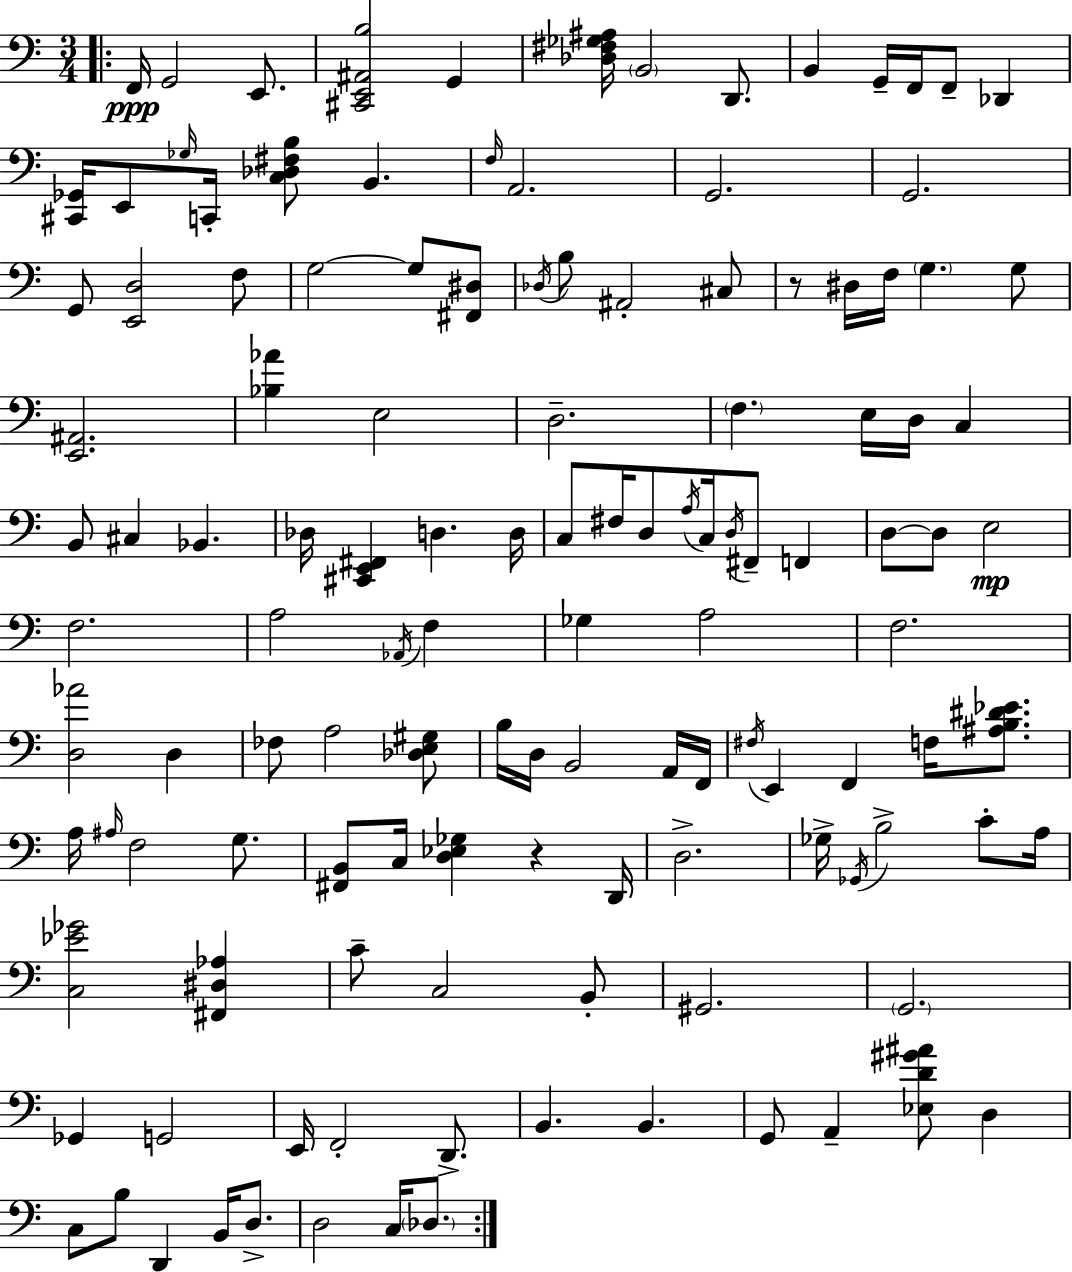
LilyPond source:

{
  \clef bass
  \numericTimeSignature
  \time 3/4
  \key c \major
  \repeat volta 2 { \bar ".|:" f,16\ppp g,2 e,8. | <cis, e, ais, b>2 g,4 | <des fis ges ais>16 \parenthesize b,2 d,8. | b,4 g,16-- f,16 f,8-- des,4 | \break <cis, ges,>16 e,8 \grace { ges16 } c,16-. <c des fis b>8 b,4. | \grace { f16 } a,2. | g,2. | g,2. | \break g,8 <e, d>2 f8 | g2~ g8 <fis, dis>8 | \acciaccatura { des16 } b8 ais,2-. cis8 | r8 dis16 f16 \parenthesize g4. g8 | \break <e, ais,>2. | <bes aes'>4 e2 | d2.-- | \parenthesize f4. e16 d16 c4 | \break b,8 cis4 bes,4. | des16 <cis, e, fis,>4 d4. d16 | c8 fis16 d8 \acciaccatura { a16 } c16 \acciaccatura { d16 } fis,8-- f,4 | d8~ d8 e2\mp | \break f2. | a2 \acciaccatura { aes,16 } f4 | ges4 a2 | f2. | \break <d aes'>2 d4 | fes8 a2 <des e gis>8 | b16 d16 b,2 a,16 f,16 | \acciaccatura { fis16 } e,4 f,4 f16 <ais b dis' ees'>8. | \break a16 \grace { ais16 } f2 g8. | <fis, b,>8 c16 <d ees ges>4 r4 d,16 | d2.-> | ges16-> \acciaccatura { ges,16 } b2-> c'8-. a16 | \break <c ees' ges'>2 <fis, dis aes>4 | c'8-- c2 b,8-. | gis,2. | \parenthesize g,2. | \break ges,4 g,2 | e,16 f,2-. d,8.-> | b,4. b,4. | g,8 a,4-- <ees d' gis' ais'>8 d4 | \break c8 b8 d,4 b,16 d8.-> | d2 c16 \parenthesize des8. | }
}